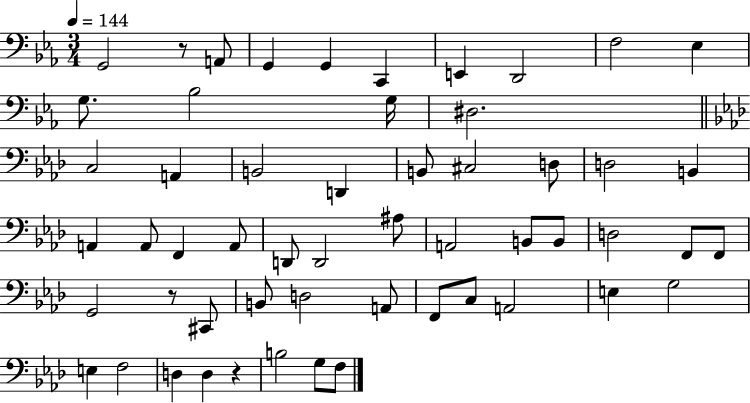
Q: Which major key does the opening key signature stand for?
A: Eb major